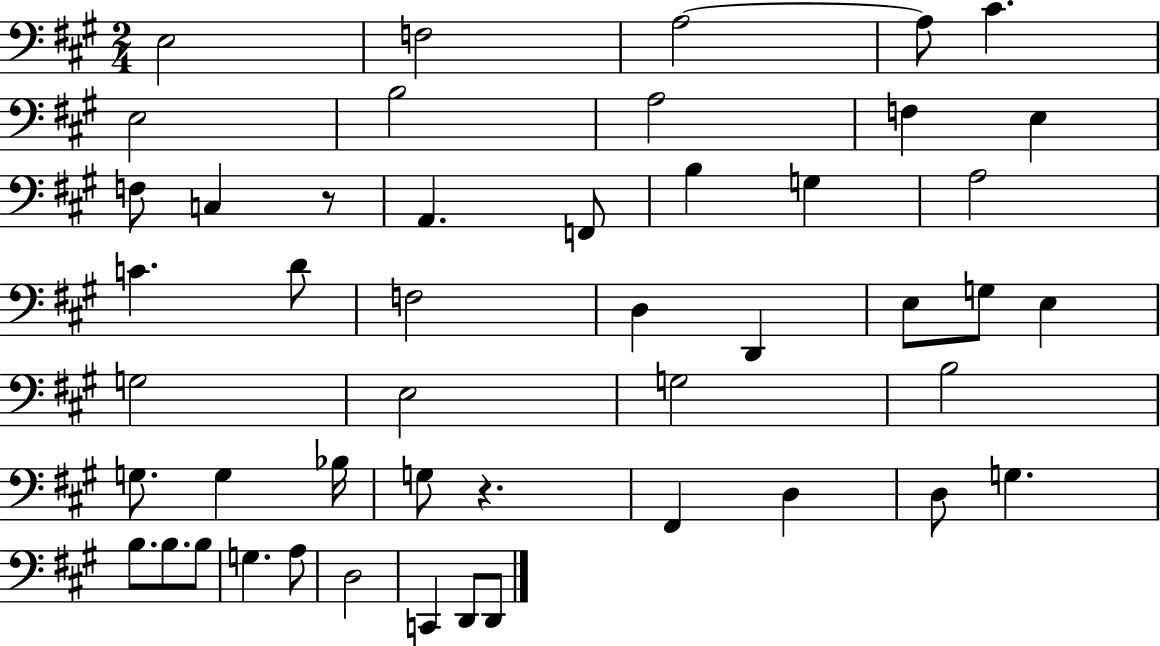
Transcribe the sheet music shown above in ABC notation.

X:1
T:
M:2/4
L:1/8
K:A clef=bass
E,4 | =F,4 | A,4- | A, C3 |
E,4 | B,4 | A,4 | =F,2 E,2 |
=F, =C,2 z | A,,3 =F,, | B,2 =G,2 | A,4 |
=C3 D | =F,4 | D,2 D,,2 | E, =G, E,2 |
=G,4 | E,4 | =G,4 | B,4 |
=G,3/2 =G,2 _B,/2 | =G, z3 | F,,2 D,2 | D, =G,3 |
B,3/2 B,3/2 B, | =G,3 A, | D,4 | =C,,2 D,, D,, |]